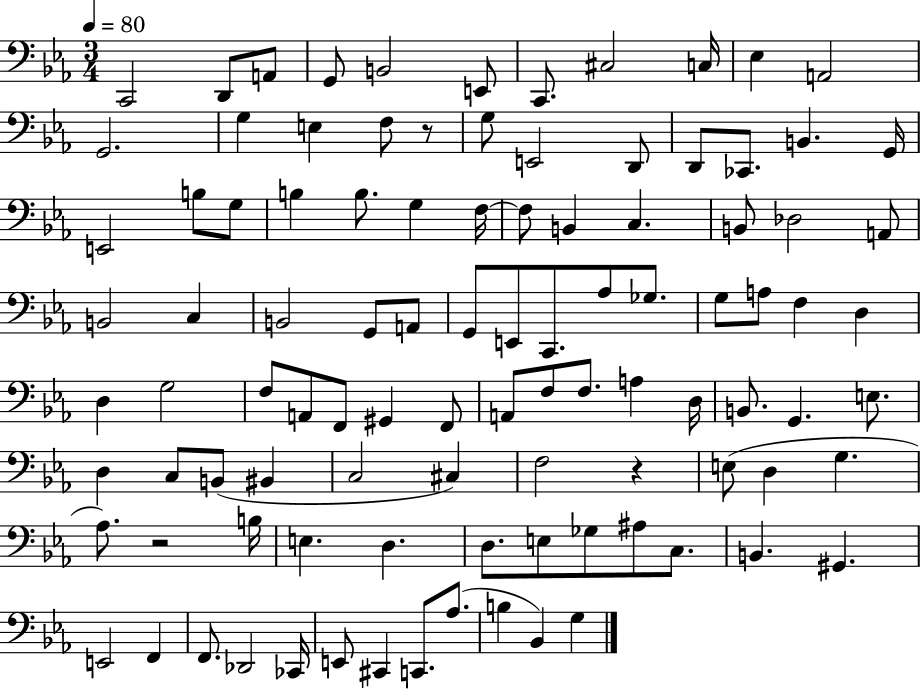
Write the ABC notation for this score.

X:1
T:
M:3/4
L:1/8
Q:1/4=80
K:Eb clef=bass
C,,4 D,, =A,, | G,, =B,,4 =E,, | C,,3/2 ^C,4 =C,/2 | E,2 =A,,4 |
G,,6 | G,2 =E,2 F, z | G, =E,,4 D,, | D,, _C,,3/2 =B,,3 G,,/2 |
=E,,4 =B, G, | =B,2 =B,3/2 G,2 F,/2- | F, =B,,2 C,3 | =B,, _D,4 =A,, |
=B,,4 C,2 | =B,,4 G,, =A,, | G,, =E,, C,,3/2 A, _G,3/2 | G, =A, F,2 D,2 |
D,2 G,4 | F, =A,, F,, ^G,,2 F,, | =A,, F, F,3/2 =A,2 D,/2 | =B,,3/2 G,,3 =E,3/2 |
D,2 C, (=B,, ^B,,2 | C,4 ^C,2) | F,4 z2 | (=E, D,2 G,3 |
A,3/2) z4 =B,/2 | =E,3 D,3 | D,3/2 =E, _G, ^A, C,3/2 | =B,,3 ^G,,3 |
=E,,4 F,,2 | F,,3/2 _D,,4 _C,,/2 | =E,, ^C,,2 =C,,3/2 (A,3/2 | =B,2 _B,,2) G,2 |]